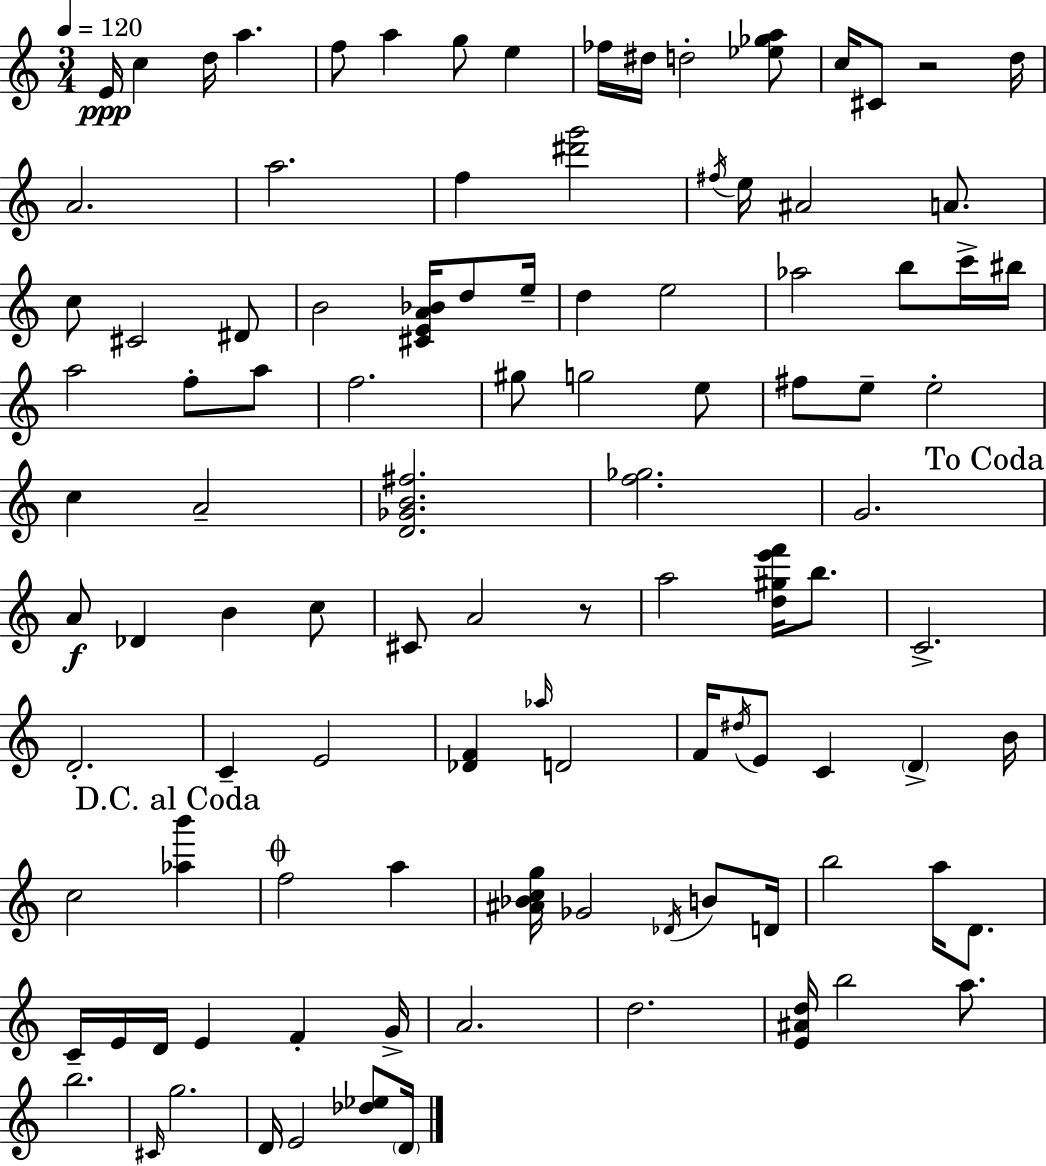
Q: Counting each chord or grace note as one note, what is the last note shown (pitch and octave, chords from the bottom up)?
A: D4